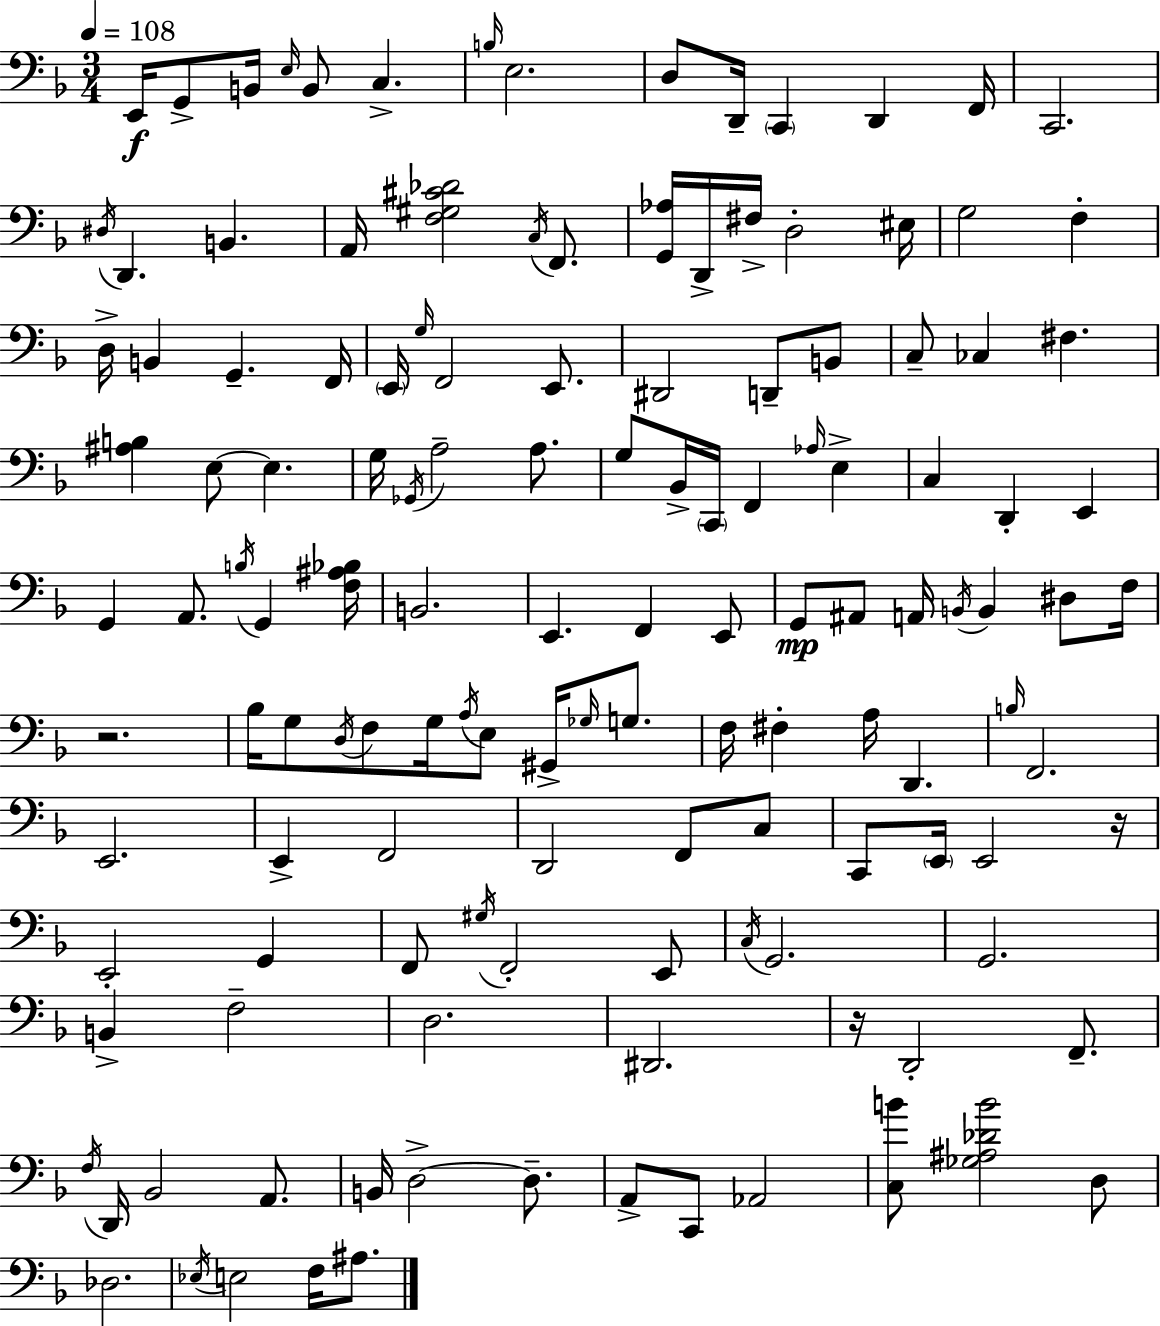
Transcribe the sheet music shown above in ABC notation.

X:1
T:
M:3/4
L:1/8
Q:1/4=108
K:F clef=bass
!f!E,,/2 !accent!G,, =B,,/2 {E,/2} =B,, !accent!C,3 | {=B,/2} E,6 | D, !tenuto!D,,/2 C,,2 D,,2 F,,/2 | C,,6 |
{/^D,/2} =D,,3 =B,,3 | A,,/2 [F,^G,^C_D]4 {/=C,/2} F,,3/2 | [G,,_A,]/2 !accent!D,,/2 !accent!^F,/2 .D,4 ^E,/2 | G,4 .F,2 |
!accent!D,/2 =B,,2 !tenuto!G,,3 F,,/2 | E,,/2 {G,/2} F,,4 E,,3/2 | ^D,,4 !tenuto!=D,, =B,, | !tenuto!C, _C,2 ^F,3 |
[^A,=B,]2 E,- E,3 | G,/2 {/_G,,/2} !tenuto!A,4 A,3/2 | G, !accent!B,,/2 C,,/2 F,,2 {_A,/2} !accent!E,2 | C,2 .D,,2 E,,2 |
G,,2 A,,3/2 {/=B,/2} G,,2 [F,^A,_B,]/2 | =B,,6 | E,,3 F,,2 E,, | !mp!G,, ^A,, =A,,/2 {/=B,,/2} =B,,2 ^D, F,/2 |
z6 | B,/2 G, {/D,/2} F, G,/2 {/A,/2} E, !accent!^G,,/2 {_G,/2} =G,3/2 | F,/2 .^F,2 A,/2 D,,3 | {=B,/2} F,,6 |
E,,6 | !accent!E,,2 F,,4 | D,,4 F,, C, | C,, E,,/2 E,,4 z/2 |
.E,,4 G,,2 | F,, {/^G,/2} .F,,4 E,, | {/C,/2} G,,6 | G,,6 |
!accent!=B,,2 !tenuto!F,4 | D,6 | ^D,,6 | z/2 .D,,4 !tenuto!F,,3/2 |
{/F,/2} D,,/2 B,,4 A,,3/2 | =B,,/2 !accent!D,4- !tenuto!D,3/2 | !accent!A,, C,, _A,,4 | [C,=B] [_G,^A,_D=B]4 =D, |
_D,6 | {/_E,/2} =E,4 F,/2 ^A,3/2 |]